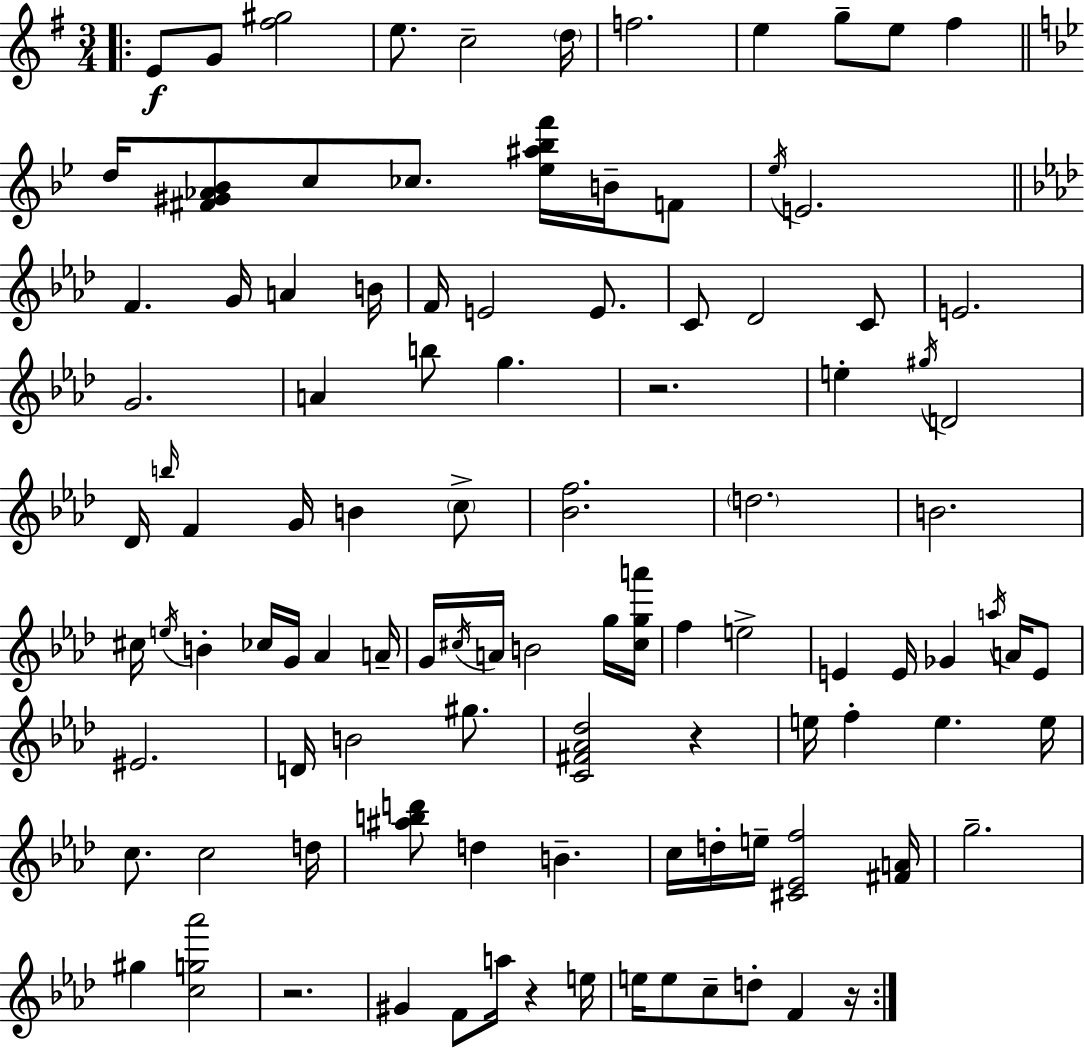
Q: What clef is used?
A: treble